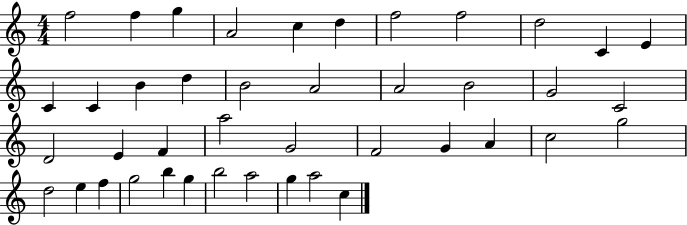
F5/h F5/q G5/q A4/h C5/q D5/q F5/h F5/h D5/h C4/q E4/q C4/q C4/q B4/q D5/q B4/h A4/h A4/h B4/h G4/h C4/h D4/h E4/q F4/q A5/h G4/h F4/h G4/q A4/q C5/h G5/h D5/h E5/q F5/q G5/h B5/q G5/q B5/h A5/h G5/q A5/h C5/q